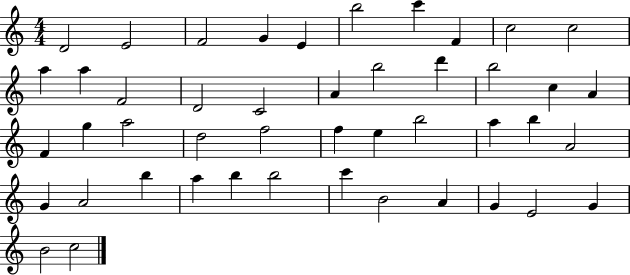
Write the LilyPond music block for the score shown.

{
  \clef treble
  \numericTimeSignature
  \time 4/4
  \key c \major
  d'2 e'2 | f'2 g'4 e'4 | b''2 c'''4 f'4 | c''2 c''2 | \break a''4 a''4 f'2 | d'2 c'2 | a'4 b''2 d'''4 | b''2 c''4 a'4 | \break f'4 g''4 a''2 | d''2 f''2 | f''4 e''4 b''2 | a''4 b''4 a'2 | \break g'4 a'2 b''4 | a''4 b''4 b''2 | c'''4 b'2 a'4 | g'4 e'2 g'4 | \break b'2 c''2 | \bar "|."
}